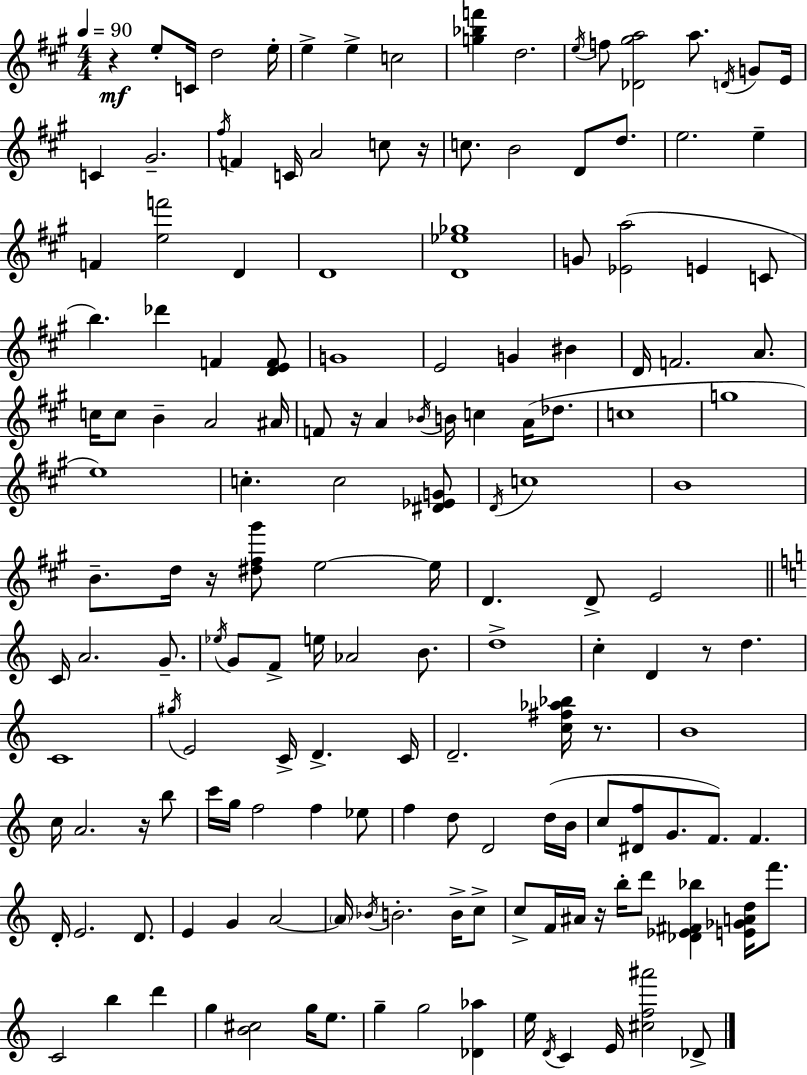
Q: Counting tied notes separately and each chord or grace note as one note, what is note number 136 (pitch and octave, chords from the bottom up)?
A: [E4,Gb4,A4,D5]